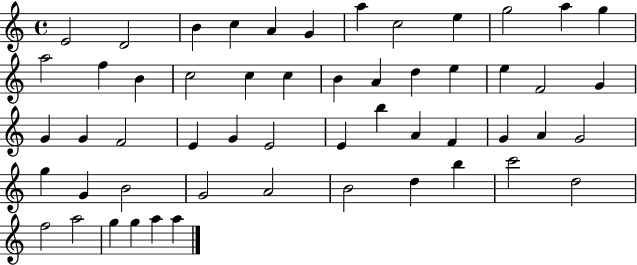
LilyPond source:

{
  \clef treble
  \time 4/4
  \defaultTimeSignature
  \key c \major
  e'2 d'2 | b'4 c''4 a'4 g'4 | a''4 c''2 e''4 | g''2 a''4 g''4 | \break a''2 f''4 b'4 | c''2 c''4 c''4 | b'4 a'4 d''4 e''4 | e''4 f'2 g'4 | \break g'4 g'4 f'2 | e'4 g'4 e'2 | e'4 b''4 a'4 f'4 | g'4 a'4 g'2 | \break g''4 g'4 b'2 | g'2 a'2 | b'2 d''4 b''4 | c'''2 d''2 | \break f''2 a''2 | g''4 g''4 a''4 a''4 | \bar "|."
}